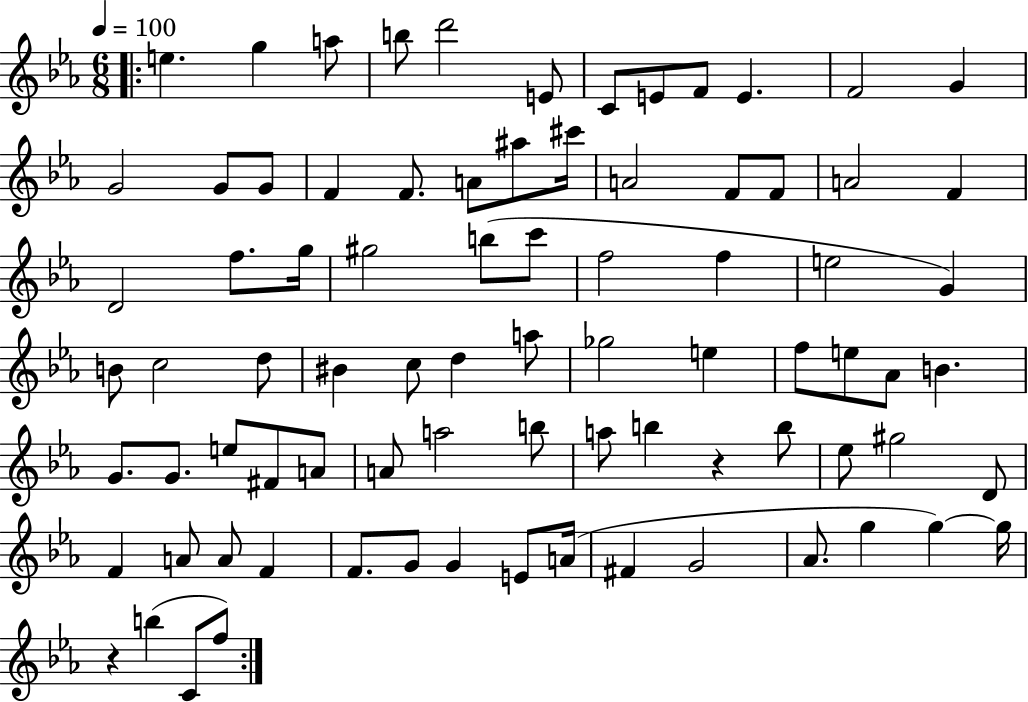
X:1
T:
M:6/8
L:1/8
Q:1/4=100
K:Eb
|: =e3 g2 =a | =b d'4 =E | C =E F =E3 | F4 G2 |
G4 G G | F2 F3/2 =A ^a ^c'/2 | =A4 F F | =A4 F2 |
D4 f3/2 g/2 | ^g4 (=b c' | f4 f2 | =e4 G2) |
=B c4 d | ^B2 c d2 =a | _g4 =e2 | f =e A =B3 |
G3/2 G3/2 =e ^F =A | =A =a4 =b | =a =b2 z2 =b | e ^g4 D |
F2 =A =A F2 | F3/2 G G2 =E (=A/2 | ^F2 G4 | A3/2 g2 g2-) g/2 |
z2 (=b2 C f) :|